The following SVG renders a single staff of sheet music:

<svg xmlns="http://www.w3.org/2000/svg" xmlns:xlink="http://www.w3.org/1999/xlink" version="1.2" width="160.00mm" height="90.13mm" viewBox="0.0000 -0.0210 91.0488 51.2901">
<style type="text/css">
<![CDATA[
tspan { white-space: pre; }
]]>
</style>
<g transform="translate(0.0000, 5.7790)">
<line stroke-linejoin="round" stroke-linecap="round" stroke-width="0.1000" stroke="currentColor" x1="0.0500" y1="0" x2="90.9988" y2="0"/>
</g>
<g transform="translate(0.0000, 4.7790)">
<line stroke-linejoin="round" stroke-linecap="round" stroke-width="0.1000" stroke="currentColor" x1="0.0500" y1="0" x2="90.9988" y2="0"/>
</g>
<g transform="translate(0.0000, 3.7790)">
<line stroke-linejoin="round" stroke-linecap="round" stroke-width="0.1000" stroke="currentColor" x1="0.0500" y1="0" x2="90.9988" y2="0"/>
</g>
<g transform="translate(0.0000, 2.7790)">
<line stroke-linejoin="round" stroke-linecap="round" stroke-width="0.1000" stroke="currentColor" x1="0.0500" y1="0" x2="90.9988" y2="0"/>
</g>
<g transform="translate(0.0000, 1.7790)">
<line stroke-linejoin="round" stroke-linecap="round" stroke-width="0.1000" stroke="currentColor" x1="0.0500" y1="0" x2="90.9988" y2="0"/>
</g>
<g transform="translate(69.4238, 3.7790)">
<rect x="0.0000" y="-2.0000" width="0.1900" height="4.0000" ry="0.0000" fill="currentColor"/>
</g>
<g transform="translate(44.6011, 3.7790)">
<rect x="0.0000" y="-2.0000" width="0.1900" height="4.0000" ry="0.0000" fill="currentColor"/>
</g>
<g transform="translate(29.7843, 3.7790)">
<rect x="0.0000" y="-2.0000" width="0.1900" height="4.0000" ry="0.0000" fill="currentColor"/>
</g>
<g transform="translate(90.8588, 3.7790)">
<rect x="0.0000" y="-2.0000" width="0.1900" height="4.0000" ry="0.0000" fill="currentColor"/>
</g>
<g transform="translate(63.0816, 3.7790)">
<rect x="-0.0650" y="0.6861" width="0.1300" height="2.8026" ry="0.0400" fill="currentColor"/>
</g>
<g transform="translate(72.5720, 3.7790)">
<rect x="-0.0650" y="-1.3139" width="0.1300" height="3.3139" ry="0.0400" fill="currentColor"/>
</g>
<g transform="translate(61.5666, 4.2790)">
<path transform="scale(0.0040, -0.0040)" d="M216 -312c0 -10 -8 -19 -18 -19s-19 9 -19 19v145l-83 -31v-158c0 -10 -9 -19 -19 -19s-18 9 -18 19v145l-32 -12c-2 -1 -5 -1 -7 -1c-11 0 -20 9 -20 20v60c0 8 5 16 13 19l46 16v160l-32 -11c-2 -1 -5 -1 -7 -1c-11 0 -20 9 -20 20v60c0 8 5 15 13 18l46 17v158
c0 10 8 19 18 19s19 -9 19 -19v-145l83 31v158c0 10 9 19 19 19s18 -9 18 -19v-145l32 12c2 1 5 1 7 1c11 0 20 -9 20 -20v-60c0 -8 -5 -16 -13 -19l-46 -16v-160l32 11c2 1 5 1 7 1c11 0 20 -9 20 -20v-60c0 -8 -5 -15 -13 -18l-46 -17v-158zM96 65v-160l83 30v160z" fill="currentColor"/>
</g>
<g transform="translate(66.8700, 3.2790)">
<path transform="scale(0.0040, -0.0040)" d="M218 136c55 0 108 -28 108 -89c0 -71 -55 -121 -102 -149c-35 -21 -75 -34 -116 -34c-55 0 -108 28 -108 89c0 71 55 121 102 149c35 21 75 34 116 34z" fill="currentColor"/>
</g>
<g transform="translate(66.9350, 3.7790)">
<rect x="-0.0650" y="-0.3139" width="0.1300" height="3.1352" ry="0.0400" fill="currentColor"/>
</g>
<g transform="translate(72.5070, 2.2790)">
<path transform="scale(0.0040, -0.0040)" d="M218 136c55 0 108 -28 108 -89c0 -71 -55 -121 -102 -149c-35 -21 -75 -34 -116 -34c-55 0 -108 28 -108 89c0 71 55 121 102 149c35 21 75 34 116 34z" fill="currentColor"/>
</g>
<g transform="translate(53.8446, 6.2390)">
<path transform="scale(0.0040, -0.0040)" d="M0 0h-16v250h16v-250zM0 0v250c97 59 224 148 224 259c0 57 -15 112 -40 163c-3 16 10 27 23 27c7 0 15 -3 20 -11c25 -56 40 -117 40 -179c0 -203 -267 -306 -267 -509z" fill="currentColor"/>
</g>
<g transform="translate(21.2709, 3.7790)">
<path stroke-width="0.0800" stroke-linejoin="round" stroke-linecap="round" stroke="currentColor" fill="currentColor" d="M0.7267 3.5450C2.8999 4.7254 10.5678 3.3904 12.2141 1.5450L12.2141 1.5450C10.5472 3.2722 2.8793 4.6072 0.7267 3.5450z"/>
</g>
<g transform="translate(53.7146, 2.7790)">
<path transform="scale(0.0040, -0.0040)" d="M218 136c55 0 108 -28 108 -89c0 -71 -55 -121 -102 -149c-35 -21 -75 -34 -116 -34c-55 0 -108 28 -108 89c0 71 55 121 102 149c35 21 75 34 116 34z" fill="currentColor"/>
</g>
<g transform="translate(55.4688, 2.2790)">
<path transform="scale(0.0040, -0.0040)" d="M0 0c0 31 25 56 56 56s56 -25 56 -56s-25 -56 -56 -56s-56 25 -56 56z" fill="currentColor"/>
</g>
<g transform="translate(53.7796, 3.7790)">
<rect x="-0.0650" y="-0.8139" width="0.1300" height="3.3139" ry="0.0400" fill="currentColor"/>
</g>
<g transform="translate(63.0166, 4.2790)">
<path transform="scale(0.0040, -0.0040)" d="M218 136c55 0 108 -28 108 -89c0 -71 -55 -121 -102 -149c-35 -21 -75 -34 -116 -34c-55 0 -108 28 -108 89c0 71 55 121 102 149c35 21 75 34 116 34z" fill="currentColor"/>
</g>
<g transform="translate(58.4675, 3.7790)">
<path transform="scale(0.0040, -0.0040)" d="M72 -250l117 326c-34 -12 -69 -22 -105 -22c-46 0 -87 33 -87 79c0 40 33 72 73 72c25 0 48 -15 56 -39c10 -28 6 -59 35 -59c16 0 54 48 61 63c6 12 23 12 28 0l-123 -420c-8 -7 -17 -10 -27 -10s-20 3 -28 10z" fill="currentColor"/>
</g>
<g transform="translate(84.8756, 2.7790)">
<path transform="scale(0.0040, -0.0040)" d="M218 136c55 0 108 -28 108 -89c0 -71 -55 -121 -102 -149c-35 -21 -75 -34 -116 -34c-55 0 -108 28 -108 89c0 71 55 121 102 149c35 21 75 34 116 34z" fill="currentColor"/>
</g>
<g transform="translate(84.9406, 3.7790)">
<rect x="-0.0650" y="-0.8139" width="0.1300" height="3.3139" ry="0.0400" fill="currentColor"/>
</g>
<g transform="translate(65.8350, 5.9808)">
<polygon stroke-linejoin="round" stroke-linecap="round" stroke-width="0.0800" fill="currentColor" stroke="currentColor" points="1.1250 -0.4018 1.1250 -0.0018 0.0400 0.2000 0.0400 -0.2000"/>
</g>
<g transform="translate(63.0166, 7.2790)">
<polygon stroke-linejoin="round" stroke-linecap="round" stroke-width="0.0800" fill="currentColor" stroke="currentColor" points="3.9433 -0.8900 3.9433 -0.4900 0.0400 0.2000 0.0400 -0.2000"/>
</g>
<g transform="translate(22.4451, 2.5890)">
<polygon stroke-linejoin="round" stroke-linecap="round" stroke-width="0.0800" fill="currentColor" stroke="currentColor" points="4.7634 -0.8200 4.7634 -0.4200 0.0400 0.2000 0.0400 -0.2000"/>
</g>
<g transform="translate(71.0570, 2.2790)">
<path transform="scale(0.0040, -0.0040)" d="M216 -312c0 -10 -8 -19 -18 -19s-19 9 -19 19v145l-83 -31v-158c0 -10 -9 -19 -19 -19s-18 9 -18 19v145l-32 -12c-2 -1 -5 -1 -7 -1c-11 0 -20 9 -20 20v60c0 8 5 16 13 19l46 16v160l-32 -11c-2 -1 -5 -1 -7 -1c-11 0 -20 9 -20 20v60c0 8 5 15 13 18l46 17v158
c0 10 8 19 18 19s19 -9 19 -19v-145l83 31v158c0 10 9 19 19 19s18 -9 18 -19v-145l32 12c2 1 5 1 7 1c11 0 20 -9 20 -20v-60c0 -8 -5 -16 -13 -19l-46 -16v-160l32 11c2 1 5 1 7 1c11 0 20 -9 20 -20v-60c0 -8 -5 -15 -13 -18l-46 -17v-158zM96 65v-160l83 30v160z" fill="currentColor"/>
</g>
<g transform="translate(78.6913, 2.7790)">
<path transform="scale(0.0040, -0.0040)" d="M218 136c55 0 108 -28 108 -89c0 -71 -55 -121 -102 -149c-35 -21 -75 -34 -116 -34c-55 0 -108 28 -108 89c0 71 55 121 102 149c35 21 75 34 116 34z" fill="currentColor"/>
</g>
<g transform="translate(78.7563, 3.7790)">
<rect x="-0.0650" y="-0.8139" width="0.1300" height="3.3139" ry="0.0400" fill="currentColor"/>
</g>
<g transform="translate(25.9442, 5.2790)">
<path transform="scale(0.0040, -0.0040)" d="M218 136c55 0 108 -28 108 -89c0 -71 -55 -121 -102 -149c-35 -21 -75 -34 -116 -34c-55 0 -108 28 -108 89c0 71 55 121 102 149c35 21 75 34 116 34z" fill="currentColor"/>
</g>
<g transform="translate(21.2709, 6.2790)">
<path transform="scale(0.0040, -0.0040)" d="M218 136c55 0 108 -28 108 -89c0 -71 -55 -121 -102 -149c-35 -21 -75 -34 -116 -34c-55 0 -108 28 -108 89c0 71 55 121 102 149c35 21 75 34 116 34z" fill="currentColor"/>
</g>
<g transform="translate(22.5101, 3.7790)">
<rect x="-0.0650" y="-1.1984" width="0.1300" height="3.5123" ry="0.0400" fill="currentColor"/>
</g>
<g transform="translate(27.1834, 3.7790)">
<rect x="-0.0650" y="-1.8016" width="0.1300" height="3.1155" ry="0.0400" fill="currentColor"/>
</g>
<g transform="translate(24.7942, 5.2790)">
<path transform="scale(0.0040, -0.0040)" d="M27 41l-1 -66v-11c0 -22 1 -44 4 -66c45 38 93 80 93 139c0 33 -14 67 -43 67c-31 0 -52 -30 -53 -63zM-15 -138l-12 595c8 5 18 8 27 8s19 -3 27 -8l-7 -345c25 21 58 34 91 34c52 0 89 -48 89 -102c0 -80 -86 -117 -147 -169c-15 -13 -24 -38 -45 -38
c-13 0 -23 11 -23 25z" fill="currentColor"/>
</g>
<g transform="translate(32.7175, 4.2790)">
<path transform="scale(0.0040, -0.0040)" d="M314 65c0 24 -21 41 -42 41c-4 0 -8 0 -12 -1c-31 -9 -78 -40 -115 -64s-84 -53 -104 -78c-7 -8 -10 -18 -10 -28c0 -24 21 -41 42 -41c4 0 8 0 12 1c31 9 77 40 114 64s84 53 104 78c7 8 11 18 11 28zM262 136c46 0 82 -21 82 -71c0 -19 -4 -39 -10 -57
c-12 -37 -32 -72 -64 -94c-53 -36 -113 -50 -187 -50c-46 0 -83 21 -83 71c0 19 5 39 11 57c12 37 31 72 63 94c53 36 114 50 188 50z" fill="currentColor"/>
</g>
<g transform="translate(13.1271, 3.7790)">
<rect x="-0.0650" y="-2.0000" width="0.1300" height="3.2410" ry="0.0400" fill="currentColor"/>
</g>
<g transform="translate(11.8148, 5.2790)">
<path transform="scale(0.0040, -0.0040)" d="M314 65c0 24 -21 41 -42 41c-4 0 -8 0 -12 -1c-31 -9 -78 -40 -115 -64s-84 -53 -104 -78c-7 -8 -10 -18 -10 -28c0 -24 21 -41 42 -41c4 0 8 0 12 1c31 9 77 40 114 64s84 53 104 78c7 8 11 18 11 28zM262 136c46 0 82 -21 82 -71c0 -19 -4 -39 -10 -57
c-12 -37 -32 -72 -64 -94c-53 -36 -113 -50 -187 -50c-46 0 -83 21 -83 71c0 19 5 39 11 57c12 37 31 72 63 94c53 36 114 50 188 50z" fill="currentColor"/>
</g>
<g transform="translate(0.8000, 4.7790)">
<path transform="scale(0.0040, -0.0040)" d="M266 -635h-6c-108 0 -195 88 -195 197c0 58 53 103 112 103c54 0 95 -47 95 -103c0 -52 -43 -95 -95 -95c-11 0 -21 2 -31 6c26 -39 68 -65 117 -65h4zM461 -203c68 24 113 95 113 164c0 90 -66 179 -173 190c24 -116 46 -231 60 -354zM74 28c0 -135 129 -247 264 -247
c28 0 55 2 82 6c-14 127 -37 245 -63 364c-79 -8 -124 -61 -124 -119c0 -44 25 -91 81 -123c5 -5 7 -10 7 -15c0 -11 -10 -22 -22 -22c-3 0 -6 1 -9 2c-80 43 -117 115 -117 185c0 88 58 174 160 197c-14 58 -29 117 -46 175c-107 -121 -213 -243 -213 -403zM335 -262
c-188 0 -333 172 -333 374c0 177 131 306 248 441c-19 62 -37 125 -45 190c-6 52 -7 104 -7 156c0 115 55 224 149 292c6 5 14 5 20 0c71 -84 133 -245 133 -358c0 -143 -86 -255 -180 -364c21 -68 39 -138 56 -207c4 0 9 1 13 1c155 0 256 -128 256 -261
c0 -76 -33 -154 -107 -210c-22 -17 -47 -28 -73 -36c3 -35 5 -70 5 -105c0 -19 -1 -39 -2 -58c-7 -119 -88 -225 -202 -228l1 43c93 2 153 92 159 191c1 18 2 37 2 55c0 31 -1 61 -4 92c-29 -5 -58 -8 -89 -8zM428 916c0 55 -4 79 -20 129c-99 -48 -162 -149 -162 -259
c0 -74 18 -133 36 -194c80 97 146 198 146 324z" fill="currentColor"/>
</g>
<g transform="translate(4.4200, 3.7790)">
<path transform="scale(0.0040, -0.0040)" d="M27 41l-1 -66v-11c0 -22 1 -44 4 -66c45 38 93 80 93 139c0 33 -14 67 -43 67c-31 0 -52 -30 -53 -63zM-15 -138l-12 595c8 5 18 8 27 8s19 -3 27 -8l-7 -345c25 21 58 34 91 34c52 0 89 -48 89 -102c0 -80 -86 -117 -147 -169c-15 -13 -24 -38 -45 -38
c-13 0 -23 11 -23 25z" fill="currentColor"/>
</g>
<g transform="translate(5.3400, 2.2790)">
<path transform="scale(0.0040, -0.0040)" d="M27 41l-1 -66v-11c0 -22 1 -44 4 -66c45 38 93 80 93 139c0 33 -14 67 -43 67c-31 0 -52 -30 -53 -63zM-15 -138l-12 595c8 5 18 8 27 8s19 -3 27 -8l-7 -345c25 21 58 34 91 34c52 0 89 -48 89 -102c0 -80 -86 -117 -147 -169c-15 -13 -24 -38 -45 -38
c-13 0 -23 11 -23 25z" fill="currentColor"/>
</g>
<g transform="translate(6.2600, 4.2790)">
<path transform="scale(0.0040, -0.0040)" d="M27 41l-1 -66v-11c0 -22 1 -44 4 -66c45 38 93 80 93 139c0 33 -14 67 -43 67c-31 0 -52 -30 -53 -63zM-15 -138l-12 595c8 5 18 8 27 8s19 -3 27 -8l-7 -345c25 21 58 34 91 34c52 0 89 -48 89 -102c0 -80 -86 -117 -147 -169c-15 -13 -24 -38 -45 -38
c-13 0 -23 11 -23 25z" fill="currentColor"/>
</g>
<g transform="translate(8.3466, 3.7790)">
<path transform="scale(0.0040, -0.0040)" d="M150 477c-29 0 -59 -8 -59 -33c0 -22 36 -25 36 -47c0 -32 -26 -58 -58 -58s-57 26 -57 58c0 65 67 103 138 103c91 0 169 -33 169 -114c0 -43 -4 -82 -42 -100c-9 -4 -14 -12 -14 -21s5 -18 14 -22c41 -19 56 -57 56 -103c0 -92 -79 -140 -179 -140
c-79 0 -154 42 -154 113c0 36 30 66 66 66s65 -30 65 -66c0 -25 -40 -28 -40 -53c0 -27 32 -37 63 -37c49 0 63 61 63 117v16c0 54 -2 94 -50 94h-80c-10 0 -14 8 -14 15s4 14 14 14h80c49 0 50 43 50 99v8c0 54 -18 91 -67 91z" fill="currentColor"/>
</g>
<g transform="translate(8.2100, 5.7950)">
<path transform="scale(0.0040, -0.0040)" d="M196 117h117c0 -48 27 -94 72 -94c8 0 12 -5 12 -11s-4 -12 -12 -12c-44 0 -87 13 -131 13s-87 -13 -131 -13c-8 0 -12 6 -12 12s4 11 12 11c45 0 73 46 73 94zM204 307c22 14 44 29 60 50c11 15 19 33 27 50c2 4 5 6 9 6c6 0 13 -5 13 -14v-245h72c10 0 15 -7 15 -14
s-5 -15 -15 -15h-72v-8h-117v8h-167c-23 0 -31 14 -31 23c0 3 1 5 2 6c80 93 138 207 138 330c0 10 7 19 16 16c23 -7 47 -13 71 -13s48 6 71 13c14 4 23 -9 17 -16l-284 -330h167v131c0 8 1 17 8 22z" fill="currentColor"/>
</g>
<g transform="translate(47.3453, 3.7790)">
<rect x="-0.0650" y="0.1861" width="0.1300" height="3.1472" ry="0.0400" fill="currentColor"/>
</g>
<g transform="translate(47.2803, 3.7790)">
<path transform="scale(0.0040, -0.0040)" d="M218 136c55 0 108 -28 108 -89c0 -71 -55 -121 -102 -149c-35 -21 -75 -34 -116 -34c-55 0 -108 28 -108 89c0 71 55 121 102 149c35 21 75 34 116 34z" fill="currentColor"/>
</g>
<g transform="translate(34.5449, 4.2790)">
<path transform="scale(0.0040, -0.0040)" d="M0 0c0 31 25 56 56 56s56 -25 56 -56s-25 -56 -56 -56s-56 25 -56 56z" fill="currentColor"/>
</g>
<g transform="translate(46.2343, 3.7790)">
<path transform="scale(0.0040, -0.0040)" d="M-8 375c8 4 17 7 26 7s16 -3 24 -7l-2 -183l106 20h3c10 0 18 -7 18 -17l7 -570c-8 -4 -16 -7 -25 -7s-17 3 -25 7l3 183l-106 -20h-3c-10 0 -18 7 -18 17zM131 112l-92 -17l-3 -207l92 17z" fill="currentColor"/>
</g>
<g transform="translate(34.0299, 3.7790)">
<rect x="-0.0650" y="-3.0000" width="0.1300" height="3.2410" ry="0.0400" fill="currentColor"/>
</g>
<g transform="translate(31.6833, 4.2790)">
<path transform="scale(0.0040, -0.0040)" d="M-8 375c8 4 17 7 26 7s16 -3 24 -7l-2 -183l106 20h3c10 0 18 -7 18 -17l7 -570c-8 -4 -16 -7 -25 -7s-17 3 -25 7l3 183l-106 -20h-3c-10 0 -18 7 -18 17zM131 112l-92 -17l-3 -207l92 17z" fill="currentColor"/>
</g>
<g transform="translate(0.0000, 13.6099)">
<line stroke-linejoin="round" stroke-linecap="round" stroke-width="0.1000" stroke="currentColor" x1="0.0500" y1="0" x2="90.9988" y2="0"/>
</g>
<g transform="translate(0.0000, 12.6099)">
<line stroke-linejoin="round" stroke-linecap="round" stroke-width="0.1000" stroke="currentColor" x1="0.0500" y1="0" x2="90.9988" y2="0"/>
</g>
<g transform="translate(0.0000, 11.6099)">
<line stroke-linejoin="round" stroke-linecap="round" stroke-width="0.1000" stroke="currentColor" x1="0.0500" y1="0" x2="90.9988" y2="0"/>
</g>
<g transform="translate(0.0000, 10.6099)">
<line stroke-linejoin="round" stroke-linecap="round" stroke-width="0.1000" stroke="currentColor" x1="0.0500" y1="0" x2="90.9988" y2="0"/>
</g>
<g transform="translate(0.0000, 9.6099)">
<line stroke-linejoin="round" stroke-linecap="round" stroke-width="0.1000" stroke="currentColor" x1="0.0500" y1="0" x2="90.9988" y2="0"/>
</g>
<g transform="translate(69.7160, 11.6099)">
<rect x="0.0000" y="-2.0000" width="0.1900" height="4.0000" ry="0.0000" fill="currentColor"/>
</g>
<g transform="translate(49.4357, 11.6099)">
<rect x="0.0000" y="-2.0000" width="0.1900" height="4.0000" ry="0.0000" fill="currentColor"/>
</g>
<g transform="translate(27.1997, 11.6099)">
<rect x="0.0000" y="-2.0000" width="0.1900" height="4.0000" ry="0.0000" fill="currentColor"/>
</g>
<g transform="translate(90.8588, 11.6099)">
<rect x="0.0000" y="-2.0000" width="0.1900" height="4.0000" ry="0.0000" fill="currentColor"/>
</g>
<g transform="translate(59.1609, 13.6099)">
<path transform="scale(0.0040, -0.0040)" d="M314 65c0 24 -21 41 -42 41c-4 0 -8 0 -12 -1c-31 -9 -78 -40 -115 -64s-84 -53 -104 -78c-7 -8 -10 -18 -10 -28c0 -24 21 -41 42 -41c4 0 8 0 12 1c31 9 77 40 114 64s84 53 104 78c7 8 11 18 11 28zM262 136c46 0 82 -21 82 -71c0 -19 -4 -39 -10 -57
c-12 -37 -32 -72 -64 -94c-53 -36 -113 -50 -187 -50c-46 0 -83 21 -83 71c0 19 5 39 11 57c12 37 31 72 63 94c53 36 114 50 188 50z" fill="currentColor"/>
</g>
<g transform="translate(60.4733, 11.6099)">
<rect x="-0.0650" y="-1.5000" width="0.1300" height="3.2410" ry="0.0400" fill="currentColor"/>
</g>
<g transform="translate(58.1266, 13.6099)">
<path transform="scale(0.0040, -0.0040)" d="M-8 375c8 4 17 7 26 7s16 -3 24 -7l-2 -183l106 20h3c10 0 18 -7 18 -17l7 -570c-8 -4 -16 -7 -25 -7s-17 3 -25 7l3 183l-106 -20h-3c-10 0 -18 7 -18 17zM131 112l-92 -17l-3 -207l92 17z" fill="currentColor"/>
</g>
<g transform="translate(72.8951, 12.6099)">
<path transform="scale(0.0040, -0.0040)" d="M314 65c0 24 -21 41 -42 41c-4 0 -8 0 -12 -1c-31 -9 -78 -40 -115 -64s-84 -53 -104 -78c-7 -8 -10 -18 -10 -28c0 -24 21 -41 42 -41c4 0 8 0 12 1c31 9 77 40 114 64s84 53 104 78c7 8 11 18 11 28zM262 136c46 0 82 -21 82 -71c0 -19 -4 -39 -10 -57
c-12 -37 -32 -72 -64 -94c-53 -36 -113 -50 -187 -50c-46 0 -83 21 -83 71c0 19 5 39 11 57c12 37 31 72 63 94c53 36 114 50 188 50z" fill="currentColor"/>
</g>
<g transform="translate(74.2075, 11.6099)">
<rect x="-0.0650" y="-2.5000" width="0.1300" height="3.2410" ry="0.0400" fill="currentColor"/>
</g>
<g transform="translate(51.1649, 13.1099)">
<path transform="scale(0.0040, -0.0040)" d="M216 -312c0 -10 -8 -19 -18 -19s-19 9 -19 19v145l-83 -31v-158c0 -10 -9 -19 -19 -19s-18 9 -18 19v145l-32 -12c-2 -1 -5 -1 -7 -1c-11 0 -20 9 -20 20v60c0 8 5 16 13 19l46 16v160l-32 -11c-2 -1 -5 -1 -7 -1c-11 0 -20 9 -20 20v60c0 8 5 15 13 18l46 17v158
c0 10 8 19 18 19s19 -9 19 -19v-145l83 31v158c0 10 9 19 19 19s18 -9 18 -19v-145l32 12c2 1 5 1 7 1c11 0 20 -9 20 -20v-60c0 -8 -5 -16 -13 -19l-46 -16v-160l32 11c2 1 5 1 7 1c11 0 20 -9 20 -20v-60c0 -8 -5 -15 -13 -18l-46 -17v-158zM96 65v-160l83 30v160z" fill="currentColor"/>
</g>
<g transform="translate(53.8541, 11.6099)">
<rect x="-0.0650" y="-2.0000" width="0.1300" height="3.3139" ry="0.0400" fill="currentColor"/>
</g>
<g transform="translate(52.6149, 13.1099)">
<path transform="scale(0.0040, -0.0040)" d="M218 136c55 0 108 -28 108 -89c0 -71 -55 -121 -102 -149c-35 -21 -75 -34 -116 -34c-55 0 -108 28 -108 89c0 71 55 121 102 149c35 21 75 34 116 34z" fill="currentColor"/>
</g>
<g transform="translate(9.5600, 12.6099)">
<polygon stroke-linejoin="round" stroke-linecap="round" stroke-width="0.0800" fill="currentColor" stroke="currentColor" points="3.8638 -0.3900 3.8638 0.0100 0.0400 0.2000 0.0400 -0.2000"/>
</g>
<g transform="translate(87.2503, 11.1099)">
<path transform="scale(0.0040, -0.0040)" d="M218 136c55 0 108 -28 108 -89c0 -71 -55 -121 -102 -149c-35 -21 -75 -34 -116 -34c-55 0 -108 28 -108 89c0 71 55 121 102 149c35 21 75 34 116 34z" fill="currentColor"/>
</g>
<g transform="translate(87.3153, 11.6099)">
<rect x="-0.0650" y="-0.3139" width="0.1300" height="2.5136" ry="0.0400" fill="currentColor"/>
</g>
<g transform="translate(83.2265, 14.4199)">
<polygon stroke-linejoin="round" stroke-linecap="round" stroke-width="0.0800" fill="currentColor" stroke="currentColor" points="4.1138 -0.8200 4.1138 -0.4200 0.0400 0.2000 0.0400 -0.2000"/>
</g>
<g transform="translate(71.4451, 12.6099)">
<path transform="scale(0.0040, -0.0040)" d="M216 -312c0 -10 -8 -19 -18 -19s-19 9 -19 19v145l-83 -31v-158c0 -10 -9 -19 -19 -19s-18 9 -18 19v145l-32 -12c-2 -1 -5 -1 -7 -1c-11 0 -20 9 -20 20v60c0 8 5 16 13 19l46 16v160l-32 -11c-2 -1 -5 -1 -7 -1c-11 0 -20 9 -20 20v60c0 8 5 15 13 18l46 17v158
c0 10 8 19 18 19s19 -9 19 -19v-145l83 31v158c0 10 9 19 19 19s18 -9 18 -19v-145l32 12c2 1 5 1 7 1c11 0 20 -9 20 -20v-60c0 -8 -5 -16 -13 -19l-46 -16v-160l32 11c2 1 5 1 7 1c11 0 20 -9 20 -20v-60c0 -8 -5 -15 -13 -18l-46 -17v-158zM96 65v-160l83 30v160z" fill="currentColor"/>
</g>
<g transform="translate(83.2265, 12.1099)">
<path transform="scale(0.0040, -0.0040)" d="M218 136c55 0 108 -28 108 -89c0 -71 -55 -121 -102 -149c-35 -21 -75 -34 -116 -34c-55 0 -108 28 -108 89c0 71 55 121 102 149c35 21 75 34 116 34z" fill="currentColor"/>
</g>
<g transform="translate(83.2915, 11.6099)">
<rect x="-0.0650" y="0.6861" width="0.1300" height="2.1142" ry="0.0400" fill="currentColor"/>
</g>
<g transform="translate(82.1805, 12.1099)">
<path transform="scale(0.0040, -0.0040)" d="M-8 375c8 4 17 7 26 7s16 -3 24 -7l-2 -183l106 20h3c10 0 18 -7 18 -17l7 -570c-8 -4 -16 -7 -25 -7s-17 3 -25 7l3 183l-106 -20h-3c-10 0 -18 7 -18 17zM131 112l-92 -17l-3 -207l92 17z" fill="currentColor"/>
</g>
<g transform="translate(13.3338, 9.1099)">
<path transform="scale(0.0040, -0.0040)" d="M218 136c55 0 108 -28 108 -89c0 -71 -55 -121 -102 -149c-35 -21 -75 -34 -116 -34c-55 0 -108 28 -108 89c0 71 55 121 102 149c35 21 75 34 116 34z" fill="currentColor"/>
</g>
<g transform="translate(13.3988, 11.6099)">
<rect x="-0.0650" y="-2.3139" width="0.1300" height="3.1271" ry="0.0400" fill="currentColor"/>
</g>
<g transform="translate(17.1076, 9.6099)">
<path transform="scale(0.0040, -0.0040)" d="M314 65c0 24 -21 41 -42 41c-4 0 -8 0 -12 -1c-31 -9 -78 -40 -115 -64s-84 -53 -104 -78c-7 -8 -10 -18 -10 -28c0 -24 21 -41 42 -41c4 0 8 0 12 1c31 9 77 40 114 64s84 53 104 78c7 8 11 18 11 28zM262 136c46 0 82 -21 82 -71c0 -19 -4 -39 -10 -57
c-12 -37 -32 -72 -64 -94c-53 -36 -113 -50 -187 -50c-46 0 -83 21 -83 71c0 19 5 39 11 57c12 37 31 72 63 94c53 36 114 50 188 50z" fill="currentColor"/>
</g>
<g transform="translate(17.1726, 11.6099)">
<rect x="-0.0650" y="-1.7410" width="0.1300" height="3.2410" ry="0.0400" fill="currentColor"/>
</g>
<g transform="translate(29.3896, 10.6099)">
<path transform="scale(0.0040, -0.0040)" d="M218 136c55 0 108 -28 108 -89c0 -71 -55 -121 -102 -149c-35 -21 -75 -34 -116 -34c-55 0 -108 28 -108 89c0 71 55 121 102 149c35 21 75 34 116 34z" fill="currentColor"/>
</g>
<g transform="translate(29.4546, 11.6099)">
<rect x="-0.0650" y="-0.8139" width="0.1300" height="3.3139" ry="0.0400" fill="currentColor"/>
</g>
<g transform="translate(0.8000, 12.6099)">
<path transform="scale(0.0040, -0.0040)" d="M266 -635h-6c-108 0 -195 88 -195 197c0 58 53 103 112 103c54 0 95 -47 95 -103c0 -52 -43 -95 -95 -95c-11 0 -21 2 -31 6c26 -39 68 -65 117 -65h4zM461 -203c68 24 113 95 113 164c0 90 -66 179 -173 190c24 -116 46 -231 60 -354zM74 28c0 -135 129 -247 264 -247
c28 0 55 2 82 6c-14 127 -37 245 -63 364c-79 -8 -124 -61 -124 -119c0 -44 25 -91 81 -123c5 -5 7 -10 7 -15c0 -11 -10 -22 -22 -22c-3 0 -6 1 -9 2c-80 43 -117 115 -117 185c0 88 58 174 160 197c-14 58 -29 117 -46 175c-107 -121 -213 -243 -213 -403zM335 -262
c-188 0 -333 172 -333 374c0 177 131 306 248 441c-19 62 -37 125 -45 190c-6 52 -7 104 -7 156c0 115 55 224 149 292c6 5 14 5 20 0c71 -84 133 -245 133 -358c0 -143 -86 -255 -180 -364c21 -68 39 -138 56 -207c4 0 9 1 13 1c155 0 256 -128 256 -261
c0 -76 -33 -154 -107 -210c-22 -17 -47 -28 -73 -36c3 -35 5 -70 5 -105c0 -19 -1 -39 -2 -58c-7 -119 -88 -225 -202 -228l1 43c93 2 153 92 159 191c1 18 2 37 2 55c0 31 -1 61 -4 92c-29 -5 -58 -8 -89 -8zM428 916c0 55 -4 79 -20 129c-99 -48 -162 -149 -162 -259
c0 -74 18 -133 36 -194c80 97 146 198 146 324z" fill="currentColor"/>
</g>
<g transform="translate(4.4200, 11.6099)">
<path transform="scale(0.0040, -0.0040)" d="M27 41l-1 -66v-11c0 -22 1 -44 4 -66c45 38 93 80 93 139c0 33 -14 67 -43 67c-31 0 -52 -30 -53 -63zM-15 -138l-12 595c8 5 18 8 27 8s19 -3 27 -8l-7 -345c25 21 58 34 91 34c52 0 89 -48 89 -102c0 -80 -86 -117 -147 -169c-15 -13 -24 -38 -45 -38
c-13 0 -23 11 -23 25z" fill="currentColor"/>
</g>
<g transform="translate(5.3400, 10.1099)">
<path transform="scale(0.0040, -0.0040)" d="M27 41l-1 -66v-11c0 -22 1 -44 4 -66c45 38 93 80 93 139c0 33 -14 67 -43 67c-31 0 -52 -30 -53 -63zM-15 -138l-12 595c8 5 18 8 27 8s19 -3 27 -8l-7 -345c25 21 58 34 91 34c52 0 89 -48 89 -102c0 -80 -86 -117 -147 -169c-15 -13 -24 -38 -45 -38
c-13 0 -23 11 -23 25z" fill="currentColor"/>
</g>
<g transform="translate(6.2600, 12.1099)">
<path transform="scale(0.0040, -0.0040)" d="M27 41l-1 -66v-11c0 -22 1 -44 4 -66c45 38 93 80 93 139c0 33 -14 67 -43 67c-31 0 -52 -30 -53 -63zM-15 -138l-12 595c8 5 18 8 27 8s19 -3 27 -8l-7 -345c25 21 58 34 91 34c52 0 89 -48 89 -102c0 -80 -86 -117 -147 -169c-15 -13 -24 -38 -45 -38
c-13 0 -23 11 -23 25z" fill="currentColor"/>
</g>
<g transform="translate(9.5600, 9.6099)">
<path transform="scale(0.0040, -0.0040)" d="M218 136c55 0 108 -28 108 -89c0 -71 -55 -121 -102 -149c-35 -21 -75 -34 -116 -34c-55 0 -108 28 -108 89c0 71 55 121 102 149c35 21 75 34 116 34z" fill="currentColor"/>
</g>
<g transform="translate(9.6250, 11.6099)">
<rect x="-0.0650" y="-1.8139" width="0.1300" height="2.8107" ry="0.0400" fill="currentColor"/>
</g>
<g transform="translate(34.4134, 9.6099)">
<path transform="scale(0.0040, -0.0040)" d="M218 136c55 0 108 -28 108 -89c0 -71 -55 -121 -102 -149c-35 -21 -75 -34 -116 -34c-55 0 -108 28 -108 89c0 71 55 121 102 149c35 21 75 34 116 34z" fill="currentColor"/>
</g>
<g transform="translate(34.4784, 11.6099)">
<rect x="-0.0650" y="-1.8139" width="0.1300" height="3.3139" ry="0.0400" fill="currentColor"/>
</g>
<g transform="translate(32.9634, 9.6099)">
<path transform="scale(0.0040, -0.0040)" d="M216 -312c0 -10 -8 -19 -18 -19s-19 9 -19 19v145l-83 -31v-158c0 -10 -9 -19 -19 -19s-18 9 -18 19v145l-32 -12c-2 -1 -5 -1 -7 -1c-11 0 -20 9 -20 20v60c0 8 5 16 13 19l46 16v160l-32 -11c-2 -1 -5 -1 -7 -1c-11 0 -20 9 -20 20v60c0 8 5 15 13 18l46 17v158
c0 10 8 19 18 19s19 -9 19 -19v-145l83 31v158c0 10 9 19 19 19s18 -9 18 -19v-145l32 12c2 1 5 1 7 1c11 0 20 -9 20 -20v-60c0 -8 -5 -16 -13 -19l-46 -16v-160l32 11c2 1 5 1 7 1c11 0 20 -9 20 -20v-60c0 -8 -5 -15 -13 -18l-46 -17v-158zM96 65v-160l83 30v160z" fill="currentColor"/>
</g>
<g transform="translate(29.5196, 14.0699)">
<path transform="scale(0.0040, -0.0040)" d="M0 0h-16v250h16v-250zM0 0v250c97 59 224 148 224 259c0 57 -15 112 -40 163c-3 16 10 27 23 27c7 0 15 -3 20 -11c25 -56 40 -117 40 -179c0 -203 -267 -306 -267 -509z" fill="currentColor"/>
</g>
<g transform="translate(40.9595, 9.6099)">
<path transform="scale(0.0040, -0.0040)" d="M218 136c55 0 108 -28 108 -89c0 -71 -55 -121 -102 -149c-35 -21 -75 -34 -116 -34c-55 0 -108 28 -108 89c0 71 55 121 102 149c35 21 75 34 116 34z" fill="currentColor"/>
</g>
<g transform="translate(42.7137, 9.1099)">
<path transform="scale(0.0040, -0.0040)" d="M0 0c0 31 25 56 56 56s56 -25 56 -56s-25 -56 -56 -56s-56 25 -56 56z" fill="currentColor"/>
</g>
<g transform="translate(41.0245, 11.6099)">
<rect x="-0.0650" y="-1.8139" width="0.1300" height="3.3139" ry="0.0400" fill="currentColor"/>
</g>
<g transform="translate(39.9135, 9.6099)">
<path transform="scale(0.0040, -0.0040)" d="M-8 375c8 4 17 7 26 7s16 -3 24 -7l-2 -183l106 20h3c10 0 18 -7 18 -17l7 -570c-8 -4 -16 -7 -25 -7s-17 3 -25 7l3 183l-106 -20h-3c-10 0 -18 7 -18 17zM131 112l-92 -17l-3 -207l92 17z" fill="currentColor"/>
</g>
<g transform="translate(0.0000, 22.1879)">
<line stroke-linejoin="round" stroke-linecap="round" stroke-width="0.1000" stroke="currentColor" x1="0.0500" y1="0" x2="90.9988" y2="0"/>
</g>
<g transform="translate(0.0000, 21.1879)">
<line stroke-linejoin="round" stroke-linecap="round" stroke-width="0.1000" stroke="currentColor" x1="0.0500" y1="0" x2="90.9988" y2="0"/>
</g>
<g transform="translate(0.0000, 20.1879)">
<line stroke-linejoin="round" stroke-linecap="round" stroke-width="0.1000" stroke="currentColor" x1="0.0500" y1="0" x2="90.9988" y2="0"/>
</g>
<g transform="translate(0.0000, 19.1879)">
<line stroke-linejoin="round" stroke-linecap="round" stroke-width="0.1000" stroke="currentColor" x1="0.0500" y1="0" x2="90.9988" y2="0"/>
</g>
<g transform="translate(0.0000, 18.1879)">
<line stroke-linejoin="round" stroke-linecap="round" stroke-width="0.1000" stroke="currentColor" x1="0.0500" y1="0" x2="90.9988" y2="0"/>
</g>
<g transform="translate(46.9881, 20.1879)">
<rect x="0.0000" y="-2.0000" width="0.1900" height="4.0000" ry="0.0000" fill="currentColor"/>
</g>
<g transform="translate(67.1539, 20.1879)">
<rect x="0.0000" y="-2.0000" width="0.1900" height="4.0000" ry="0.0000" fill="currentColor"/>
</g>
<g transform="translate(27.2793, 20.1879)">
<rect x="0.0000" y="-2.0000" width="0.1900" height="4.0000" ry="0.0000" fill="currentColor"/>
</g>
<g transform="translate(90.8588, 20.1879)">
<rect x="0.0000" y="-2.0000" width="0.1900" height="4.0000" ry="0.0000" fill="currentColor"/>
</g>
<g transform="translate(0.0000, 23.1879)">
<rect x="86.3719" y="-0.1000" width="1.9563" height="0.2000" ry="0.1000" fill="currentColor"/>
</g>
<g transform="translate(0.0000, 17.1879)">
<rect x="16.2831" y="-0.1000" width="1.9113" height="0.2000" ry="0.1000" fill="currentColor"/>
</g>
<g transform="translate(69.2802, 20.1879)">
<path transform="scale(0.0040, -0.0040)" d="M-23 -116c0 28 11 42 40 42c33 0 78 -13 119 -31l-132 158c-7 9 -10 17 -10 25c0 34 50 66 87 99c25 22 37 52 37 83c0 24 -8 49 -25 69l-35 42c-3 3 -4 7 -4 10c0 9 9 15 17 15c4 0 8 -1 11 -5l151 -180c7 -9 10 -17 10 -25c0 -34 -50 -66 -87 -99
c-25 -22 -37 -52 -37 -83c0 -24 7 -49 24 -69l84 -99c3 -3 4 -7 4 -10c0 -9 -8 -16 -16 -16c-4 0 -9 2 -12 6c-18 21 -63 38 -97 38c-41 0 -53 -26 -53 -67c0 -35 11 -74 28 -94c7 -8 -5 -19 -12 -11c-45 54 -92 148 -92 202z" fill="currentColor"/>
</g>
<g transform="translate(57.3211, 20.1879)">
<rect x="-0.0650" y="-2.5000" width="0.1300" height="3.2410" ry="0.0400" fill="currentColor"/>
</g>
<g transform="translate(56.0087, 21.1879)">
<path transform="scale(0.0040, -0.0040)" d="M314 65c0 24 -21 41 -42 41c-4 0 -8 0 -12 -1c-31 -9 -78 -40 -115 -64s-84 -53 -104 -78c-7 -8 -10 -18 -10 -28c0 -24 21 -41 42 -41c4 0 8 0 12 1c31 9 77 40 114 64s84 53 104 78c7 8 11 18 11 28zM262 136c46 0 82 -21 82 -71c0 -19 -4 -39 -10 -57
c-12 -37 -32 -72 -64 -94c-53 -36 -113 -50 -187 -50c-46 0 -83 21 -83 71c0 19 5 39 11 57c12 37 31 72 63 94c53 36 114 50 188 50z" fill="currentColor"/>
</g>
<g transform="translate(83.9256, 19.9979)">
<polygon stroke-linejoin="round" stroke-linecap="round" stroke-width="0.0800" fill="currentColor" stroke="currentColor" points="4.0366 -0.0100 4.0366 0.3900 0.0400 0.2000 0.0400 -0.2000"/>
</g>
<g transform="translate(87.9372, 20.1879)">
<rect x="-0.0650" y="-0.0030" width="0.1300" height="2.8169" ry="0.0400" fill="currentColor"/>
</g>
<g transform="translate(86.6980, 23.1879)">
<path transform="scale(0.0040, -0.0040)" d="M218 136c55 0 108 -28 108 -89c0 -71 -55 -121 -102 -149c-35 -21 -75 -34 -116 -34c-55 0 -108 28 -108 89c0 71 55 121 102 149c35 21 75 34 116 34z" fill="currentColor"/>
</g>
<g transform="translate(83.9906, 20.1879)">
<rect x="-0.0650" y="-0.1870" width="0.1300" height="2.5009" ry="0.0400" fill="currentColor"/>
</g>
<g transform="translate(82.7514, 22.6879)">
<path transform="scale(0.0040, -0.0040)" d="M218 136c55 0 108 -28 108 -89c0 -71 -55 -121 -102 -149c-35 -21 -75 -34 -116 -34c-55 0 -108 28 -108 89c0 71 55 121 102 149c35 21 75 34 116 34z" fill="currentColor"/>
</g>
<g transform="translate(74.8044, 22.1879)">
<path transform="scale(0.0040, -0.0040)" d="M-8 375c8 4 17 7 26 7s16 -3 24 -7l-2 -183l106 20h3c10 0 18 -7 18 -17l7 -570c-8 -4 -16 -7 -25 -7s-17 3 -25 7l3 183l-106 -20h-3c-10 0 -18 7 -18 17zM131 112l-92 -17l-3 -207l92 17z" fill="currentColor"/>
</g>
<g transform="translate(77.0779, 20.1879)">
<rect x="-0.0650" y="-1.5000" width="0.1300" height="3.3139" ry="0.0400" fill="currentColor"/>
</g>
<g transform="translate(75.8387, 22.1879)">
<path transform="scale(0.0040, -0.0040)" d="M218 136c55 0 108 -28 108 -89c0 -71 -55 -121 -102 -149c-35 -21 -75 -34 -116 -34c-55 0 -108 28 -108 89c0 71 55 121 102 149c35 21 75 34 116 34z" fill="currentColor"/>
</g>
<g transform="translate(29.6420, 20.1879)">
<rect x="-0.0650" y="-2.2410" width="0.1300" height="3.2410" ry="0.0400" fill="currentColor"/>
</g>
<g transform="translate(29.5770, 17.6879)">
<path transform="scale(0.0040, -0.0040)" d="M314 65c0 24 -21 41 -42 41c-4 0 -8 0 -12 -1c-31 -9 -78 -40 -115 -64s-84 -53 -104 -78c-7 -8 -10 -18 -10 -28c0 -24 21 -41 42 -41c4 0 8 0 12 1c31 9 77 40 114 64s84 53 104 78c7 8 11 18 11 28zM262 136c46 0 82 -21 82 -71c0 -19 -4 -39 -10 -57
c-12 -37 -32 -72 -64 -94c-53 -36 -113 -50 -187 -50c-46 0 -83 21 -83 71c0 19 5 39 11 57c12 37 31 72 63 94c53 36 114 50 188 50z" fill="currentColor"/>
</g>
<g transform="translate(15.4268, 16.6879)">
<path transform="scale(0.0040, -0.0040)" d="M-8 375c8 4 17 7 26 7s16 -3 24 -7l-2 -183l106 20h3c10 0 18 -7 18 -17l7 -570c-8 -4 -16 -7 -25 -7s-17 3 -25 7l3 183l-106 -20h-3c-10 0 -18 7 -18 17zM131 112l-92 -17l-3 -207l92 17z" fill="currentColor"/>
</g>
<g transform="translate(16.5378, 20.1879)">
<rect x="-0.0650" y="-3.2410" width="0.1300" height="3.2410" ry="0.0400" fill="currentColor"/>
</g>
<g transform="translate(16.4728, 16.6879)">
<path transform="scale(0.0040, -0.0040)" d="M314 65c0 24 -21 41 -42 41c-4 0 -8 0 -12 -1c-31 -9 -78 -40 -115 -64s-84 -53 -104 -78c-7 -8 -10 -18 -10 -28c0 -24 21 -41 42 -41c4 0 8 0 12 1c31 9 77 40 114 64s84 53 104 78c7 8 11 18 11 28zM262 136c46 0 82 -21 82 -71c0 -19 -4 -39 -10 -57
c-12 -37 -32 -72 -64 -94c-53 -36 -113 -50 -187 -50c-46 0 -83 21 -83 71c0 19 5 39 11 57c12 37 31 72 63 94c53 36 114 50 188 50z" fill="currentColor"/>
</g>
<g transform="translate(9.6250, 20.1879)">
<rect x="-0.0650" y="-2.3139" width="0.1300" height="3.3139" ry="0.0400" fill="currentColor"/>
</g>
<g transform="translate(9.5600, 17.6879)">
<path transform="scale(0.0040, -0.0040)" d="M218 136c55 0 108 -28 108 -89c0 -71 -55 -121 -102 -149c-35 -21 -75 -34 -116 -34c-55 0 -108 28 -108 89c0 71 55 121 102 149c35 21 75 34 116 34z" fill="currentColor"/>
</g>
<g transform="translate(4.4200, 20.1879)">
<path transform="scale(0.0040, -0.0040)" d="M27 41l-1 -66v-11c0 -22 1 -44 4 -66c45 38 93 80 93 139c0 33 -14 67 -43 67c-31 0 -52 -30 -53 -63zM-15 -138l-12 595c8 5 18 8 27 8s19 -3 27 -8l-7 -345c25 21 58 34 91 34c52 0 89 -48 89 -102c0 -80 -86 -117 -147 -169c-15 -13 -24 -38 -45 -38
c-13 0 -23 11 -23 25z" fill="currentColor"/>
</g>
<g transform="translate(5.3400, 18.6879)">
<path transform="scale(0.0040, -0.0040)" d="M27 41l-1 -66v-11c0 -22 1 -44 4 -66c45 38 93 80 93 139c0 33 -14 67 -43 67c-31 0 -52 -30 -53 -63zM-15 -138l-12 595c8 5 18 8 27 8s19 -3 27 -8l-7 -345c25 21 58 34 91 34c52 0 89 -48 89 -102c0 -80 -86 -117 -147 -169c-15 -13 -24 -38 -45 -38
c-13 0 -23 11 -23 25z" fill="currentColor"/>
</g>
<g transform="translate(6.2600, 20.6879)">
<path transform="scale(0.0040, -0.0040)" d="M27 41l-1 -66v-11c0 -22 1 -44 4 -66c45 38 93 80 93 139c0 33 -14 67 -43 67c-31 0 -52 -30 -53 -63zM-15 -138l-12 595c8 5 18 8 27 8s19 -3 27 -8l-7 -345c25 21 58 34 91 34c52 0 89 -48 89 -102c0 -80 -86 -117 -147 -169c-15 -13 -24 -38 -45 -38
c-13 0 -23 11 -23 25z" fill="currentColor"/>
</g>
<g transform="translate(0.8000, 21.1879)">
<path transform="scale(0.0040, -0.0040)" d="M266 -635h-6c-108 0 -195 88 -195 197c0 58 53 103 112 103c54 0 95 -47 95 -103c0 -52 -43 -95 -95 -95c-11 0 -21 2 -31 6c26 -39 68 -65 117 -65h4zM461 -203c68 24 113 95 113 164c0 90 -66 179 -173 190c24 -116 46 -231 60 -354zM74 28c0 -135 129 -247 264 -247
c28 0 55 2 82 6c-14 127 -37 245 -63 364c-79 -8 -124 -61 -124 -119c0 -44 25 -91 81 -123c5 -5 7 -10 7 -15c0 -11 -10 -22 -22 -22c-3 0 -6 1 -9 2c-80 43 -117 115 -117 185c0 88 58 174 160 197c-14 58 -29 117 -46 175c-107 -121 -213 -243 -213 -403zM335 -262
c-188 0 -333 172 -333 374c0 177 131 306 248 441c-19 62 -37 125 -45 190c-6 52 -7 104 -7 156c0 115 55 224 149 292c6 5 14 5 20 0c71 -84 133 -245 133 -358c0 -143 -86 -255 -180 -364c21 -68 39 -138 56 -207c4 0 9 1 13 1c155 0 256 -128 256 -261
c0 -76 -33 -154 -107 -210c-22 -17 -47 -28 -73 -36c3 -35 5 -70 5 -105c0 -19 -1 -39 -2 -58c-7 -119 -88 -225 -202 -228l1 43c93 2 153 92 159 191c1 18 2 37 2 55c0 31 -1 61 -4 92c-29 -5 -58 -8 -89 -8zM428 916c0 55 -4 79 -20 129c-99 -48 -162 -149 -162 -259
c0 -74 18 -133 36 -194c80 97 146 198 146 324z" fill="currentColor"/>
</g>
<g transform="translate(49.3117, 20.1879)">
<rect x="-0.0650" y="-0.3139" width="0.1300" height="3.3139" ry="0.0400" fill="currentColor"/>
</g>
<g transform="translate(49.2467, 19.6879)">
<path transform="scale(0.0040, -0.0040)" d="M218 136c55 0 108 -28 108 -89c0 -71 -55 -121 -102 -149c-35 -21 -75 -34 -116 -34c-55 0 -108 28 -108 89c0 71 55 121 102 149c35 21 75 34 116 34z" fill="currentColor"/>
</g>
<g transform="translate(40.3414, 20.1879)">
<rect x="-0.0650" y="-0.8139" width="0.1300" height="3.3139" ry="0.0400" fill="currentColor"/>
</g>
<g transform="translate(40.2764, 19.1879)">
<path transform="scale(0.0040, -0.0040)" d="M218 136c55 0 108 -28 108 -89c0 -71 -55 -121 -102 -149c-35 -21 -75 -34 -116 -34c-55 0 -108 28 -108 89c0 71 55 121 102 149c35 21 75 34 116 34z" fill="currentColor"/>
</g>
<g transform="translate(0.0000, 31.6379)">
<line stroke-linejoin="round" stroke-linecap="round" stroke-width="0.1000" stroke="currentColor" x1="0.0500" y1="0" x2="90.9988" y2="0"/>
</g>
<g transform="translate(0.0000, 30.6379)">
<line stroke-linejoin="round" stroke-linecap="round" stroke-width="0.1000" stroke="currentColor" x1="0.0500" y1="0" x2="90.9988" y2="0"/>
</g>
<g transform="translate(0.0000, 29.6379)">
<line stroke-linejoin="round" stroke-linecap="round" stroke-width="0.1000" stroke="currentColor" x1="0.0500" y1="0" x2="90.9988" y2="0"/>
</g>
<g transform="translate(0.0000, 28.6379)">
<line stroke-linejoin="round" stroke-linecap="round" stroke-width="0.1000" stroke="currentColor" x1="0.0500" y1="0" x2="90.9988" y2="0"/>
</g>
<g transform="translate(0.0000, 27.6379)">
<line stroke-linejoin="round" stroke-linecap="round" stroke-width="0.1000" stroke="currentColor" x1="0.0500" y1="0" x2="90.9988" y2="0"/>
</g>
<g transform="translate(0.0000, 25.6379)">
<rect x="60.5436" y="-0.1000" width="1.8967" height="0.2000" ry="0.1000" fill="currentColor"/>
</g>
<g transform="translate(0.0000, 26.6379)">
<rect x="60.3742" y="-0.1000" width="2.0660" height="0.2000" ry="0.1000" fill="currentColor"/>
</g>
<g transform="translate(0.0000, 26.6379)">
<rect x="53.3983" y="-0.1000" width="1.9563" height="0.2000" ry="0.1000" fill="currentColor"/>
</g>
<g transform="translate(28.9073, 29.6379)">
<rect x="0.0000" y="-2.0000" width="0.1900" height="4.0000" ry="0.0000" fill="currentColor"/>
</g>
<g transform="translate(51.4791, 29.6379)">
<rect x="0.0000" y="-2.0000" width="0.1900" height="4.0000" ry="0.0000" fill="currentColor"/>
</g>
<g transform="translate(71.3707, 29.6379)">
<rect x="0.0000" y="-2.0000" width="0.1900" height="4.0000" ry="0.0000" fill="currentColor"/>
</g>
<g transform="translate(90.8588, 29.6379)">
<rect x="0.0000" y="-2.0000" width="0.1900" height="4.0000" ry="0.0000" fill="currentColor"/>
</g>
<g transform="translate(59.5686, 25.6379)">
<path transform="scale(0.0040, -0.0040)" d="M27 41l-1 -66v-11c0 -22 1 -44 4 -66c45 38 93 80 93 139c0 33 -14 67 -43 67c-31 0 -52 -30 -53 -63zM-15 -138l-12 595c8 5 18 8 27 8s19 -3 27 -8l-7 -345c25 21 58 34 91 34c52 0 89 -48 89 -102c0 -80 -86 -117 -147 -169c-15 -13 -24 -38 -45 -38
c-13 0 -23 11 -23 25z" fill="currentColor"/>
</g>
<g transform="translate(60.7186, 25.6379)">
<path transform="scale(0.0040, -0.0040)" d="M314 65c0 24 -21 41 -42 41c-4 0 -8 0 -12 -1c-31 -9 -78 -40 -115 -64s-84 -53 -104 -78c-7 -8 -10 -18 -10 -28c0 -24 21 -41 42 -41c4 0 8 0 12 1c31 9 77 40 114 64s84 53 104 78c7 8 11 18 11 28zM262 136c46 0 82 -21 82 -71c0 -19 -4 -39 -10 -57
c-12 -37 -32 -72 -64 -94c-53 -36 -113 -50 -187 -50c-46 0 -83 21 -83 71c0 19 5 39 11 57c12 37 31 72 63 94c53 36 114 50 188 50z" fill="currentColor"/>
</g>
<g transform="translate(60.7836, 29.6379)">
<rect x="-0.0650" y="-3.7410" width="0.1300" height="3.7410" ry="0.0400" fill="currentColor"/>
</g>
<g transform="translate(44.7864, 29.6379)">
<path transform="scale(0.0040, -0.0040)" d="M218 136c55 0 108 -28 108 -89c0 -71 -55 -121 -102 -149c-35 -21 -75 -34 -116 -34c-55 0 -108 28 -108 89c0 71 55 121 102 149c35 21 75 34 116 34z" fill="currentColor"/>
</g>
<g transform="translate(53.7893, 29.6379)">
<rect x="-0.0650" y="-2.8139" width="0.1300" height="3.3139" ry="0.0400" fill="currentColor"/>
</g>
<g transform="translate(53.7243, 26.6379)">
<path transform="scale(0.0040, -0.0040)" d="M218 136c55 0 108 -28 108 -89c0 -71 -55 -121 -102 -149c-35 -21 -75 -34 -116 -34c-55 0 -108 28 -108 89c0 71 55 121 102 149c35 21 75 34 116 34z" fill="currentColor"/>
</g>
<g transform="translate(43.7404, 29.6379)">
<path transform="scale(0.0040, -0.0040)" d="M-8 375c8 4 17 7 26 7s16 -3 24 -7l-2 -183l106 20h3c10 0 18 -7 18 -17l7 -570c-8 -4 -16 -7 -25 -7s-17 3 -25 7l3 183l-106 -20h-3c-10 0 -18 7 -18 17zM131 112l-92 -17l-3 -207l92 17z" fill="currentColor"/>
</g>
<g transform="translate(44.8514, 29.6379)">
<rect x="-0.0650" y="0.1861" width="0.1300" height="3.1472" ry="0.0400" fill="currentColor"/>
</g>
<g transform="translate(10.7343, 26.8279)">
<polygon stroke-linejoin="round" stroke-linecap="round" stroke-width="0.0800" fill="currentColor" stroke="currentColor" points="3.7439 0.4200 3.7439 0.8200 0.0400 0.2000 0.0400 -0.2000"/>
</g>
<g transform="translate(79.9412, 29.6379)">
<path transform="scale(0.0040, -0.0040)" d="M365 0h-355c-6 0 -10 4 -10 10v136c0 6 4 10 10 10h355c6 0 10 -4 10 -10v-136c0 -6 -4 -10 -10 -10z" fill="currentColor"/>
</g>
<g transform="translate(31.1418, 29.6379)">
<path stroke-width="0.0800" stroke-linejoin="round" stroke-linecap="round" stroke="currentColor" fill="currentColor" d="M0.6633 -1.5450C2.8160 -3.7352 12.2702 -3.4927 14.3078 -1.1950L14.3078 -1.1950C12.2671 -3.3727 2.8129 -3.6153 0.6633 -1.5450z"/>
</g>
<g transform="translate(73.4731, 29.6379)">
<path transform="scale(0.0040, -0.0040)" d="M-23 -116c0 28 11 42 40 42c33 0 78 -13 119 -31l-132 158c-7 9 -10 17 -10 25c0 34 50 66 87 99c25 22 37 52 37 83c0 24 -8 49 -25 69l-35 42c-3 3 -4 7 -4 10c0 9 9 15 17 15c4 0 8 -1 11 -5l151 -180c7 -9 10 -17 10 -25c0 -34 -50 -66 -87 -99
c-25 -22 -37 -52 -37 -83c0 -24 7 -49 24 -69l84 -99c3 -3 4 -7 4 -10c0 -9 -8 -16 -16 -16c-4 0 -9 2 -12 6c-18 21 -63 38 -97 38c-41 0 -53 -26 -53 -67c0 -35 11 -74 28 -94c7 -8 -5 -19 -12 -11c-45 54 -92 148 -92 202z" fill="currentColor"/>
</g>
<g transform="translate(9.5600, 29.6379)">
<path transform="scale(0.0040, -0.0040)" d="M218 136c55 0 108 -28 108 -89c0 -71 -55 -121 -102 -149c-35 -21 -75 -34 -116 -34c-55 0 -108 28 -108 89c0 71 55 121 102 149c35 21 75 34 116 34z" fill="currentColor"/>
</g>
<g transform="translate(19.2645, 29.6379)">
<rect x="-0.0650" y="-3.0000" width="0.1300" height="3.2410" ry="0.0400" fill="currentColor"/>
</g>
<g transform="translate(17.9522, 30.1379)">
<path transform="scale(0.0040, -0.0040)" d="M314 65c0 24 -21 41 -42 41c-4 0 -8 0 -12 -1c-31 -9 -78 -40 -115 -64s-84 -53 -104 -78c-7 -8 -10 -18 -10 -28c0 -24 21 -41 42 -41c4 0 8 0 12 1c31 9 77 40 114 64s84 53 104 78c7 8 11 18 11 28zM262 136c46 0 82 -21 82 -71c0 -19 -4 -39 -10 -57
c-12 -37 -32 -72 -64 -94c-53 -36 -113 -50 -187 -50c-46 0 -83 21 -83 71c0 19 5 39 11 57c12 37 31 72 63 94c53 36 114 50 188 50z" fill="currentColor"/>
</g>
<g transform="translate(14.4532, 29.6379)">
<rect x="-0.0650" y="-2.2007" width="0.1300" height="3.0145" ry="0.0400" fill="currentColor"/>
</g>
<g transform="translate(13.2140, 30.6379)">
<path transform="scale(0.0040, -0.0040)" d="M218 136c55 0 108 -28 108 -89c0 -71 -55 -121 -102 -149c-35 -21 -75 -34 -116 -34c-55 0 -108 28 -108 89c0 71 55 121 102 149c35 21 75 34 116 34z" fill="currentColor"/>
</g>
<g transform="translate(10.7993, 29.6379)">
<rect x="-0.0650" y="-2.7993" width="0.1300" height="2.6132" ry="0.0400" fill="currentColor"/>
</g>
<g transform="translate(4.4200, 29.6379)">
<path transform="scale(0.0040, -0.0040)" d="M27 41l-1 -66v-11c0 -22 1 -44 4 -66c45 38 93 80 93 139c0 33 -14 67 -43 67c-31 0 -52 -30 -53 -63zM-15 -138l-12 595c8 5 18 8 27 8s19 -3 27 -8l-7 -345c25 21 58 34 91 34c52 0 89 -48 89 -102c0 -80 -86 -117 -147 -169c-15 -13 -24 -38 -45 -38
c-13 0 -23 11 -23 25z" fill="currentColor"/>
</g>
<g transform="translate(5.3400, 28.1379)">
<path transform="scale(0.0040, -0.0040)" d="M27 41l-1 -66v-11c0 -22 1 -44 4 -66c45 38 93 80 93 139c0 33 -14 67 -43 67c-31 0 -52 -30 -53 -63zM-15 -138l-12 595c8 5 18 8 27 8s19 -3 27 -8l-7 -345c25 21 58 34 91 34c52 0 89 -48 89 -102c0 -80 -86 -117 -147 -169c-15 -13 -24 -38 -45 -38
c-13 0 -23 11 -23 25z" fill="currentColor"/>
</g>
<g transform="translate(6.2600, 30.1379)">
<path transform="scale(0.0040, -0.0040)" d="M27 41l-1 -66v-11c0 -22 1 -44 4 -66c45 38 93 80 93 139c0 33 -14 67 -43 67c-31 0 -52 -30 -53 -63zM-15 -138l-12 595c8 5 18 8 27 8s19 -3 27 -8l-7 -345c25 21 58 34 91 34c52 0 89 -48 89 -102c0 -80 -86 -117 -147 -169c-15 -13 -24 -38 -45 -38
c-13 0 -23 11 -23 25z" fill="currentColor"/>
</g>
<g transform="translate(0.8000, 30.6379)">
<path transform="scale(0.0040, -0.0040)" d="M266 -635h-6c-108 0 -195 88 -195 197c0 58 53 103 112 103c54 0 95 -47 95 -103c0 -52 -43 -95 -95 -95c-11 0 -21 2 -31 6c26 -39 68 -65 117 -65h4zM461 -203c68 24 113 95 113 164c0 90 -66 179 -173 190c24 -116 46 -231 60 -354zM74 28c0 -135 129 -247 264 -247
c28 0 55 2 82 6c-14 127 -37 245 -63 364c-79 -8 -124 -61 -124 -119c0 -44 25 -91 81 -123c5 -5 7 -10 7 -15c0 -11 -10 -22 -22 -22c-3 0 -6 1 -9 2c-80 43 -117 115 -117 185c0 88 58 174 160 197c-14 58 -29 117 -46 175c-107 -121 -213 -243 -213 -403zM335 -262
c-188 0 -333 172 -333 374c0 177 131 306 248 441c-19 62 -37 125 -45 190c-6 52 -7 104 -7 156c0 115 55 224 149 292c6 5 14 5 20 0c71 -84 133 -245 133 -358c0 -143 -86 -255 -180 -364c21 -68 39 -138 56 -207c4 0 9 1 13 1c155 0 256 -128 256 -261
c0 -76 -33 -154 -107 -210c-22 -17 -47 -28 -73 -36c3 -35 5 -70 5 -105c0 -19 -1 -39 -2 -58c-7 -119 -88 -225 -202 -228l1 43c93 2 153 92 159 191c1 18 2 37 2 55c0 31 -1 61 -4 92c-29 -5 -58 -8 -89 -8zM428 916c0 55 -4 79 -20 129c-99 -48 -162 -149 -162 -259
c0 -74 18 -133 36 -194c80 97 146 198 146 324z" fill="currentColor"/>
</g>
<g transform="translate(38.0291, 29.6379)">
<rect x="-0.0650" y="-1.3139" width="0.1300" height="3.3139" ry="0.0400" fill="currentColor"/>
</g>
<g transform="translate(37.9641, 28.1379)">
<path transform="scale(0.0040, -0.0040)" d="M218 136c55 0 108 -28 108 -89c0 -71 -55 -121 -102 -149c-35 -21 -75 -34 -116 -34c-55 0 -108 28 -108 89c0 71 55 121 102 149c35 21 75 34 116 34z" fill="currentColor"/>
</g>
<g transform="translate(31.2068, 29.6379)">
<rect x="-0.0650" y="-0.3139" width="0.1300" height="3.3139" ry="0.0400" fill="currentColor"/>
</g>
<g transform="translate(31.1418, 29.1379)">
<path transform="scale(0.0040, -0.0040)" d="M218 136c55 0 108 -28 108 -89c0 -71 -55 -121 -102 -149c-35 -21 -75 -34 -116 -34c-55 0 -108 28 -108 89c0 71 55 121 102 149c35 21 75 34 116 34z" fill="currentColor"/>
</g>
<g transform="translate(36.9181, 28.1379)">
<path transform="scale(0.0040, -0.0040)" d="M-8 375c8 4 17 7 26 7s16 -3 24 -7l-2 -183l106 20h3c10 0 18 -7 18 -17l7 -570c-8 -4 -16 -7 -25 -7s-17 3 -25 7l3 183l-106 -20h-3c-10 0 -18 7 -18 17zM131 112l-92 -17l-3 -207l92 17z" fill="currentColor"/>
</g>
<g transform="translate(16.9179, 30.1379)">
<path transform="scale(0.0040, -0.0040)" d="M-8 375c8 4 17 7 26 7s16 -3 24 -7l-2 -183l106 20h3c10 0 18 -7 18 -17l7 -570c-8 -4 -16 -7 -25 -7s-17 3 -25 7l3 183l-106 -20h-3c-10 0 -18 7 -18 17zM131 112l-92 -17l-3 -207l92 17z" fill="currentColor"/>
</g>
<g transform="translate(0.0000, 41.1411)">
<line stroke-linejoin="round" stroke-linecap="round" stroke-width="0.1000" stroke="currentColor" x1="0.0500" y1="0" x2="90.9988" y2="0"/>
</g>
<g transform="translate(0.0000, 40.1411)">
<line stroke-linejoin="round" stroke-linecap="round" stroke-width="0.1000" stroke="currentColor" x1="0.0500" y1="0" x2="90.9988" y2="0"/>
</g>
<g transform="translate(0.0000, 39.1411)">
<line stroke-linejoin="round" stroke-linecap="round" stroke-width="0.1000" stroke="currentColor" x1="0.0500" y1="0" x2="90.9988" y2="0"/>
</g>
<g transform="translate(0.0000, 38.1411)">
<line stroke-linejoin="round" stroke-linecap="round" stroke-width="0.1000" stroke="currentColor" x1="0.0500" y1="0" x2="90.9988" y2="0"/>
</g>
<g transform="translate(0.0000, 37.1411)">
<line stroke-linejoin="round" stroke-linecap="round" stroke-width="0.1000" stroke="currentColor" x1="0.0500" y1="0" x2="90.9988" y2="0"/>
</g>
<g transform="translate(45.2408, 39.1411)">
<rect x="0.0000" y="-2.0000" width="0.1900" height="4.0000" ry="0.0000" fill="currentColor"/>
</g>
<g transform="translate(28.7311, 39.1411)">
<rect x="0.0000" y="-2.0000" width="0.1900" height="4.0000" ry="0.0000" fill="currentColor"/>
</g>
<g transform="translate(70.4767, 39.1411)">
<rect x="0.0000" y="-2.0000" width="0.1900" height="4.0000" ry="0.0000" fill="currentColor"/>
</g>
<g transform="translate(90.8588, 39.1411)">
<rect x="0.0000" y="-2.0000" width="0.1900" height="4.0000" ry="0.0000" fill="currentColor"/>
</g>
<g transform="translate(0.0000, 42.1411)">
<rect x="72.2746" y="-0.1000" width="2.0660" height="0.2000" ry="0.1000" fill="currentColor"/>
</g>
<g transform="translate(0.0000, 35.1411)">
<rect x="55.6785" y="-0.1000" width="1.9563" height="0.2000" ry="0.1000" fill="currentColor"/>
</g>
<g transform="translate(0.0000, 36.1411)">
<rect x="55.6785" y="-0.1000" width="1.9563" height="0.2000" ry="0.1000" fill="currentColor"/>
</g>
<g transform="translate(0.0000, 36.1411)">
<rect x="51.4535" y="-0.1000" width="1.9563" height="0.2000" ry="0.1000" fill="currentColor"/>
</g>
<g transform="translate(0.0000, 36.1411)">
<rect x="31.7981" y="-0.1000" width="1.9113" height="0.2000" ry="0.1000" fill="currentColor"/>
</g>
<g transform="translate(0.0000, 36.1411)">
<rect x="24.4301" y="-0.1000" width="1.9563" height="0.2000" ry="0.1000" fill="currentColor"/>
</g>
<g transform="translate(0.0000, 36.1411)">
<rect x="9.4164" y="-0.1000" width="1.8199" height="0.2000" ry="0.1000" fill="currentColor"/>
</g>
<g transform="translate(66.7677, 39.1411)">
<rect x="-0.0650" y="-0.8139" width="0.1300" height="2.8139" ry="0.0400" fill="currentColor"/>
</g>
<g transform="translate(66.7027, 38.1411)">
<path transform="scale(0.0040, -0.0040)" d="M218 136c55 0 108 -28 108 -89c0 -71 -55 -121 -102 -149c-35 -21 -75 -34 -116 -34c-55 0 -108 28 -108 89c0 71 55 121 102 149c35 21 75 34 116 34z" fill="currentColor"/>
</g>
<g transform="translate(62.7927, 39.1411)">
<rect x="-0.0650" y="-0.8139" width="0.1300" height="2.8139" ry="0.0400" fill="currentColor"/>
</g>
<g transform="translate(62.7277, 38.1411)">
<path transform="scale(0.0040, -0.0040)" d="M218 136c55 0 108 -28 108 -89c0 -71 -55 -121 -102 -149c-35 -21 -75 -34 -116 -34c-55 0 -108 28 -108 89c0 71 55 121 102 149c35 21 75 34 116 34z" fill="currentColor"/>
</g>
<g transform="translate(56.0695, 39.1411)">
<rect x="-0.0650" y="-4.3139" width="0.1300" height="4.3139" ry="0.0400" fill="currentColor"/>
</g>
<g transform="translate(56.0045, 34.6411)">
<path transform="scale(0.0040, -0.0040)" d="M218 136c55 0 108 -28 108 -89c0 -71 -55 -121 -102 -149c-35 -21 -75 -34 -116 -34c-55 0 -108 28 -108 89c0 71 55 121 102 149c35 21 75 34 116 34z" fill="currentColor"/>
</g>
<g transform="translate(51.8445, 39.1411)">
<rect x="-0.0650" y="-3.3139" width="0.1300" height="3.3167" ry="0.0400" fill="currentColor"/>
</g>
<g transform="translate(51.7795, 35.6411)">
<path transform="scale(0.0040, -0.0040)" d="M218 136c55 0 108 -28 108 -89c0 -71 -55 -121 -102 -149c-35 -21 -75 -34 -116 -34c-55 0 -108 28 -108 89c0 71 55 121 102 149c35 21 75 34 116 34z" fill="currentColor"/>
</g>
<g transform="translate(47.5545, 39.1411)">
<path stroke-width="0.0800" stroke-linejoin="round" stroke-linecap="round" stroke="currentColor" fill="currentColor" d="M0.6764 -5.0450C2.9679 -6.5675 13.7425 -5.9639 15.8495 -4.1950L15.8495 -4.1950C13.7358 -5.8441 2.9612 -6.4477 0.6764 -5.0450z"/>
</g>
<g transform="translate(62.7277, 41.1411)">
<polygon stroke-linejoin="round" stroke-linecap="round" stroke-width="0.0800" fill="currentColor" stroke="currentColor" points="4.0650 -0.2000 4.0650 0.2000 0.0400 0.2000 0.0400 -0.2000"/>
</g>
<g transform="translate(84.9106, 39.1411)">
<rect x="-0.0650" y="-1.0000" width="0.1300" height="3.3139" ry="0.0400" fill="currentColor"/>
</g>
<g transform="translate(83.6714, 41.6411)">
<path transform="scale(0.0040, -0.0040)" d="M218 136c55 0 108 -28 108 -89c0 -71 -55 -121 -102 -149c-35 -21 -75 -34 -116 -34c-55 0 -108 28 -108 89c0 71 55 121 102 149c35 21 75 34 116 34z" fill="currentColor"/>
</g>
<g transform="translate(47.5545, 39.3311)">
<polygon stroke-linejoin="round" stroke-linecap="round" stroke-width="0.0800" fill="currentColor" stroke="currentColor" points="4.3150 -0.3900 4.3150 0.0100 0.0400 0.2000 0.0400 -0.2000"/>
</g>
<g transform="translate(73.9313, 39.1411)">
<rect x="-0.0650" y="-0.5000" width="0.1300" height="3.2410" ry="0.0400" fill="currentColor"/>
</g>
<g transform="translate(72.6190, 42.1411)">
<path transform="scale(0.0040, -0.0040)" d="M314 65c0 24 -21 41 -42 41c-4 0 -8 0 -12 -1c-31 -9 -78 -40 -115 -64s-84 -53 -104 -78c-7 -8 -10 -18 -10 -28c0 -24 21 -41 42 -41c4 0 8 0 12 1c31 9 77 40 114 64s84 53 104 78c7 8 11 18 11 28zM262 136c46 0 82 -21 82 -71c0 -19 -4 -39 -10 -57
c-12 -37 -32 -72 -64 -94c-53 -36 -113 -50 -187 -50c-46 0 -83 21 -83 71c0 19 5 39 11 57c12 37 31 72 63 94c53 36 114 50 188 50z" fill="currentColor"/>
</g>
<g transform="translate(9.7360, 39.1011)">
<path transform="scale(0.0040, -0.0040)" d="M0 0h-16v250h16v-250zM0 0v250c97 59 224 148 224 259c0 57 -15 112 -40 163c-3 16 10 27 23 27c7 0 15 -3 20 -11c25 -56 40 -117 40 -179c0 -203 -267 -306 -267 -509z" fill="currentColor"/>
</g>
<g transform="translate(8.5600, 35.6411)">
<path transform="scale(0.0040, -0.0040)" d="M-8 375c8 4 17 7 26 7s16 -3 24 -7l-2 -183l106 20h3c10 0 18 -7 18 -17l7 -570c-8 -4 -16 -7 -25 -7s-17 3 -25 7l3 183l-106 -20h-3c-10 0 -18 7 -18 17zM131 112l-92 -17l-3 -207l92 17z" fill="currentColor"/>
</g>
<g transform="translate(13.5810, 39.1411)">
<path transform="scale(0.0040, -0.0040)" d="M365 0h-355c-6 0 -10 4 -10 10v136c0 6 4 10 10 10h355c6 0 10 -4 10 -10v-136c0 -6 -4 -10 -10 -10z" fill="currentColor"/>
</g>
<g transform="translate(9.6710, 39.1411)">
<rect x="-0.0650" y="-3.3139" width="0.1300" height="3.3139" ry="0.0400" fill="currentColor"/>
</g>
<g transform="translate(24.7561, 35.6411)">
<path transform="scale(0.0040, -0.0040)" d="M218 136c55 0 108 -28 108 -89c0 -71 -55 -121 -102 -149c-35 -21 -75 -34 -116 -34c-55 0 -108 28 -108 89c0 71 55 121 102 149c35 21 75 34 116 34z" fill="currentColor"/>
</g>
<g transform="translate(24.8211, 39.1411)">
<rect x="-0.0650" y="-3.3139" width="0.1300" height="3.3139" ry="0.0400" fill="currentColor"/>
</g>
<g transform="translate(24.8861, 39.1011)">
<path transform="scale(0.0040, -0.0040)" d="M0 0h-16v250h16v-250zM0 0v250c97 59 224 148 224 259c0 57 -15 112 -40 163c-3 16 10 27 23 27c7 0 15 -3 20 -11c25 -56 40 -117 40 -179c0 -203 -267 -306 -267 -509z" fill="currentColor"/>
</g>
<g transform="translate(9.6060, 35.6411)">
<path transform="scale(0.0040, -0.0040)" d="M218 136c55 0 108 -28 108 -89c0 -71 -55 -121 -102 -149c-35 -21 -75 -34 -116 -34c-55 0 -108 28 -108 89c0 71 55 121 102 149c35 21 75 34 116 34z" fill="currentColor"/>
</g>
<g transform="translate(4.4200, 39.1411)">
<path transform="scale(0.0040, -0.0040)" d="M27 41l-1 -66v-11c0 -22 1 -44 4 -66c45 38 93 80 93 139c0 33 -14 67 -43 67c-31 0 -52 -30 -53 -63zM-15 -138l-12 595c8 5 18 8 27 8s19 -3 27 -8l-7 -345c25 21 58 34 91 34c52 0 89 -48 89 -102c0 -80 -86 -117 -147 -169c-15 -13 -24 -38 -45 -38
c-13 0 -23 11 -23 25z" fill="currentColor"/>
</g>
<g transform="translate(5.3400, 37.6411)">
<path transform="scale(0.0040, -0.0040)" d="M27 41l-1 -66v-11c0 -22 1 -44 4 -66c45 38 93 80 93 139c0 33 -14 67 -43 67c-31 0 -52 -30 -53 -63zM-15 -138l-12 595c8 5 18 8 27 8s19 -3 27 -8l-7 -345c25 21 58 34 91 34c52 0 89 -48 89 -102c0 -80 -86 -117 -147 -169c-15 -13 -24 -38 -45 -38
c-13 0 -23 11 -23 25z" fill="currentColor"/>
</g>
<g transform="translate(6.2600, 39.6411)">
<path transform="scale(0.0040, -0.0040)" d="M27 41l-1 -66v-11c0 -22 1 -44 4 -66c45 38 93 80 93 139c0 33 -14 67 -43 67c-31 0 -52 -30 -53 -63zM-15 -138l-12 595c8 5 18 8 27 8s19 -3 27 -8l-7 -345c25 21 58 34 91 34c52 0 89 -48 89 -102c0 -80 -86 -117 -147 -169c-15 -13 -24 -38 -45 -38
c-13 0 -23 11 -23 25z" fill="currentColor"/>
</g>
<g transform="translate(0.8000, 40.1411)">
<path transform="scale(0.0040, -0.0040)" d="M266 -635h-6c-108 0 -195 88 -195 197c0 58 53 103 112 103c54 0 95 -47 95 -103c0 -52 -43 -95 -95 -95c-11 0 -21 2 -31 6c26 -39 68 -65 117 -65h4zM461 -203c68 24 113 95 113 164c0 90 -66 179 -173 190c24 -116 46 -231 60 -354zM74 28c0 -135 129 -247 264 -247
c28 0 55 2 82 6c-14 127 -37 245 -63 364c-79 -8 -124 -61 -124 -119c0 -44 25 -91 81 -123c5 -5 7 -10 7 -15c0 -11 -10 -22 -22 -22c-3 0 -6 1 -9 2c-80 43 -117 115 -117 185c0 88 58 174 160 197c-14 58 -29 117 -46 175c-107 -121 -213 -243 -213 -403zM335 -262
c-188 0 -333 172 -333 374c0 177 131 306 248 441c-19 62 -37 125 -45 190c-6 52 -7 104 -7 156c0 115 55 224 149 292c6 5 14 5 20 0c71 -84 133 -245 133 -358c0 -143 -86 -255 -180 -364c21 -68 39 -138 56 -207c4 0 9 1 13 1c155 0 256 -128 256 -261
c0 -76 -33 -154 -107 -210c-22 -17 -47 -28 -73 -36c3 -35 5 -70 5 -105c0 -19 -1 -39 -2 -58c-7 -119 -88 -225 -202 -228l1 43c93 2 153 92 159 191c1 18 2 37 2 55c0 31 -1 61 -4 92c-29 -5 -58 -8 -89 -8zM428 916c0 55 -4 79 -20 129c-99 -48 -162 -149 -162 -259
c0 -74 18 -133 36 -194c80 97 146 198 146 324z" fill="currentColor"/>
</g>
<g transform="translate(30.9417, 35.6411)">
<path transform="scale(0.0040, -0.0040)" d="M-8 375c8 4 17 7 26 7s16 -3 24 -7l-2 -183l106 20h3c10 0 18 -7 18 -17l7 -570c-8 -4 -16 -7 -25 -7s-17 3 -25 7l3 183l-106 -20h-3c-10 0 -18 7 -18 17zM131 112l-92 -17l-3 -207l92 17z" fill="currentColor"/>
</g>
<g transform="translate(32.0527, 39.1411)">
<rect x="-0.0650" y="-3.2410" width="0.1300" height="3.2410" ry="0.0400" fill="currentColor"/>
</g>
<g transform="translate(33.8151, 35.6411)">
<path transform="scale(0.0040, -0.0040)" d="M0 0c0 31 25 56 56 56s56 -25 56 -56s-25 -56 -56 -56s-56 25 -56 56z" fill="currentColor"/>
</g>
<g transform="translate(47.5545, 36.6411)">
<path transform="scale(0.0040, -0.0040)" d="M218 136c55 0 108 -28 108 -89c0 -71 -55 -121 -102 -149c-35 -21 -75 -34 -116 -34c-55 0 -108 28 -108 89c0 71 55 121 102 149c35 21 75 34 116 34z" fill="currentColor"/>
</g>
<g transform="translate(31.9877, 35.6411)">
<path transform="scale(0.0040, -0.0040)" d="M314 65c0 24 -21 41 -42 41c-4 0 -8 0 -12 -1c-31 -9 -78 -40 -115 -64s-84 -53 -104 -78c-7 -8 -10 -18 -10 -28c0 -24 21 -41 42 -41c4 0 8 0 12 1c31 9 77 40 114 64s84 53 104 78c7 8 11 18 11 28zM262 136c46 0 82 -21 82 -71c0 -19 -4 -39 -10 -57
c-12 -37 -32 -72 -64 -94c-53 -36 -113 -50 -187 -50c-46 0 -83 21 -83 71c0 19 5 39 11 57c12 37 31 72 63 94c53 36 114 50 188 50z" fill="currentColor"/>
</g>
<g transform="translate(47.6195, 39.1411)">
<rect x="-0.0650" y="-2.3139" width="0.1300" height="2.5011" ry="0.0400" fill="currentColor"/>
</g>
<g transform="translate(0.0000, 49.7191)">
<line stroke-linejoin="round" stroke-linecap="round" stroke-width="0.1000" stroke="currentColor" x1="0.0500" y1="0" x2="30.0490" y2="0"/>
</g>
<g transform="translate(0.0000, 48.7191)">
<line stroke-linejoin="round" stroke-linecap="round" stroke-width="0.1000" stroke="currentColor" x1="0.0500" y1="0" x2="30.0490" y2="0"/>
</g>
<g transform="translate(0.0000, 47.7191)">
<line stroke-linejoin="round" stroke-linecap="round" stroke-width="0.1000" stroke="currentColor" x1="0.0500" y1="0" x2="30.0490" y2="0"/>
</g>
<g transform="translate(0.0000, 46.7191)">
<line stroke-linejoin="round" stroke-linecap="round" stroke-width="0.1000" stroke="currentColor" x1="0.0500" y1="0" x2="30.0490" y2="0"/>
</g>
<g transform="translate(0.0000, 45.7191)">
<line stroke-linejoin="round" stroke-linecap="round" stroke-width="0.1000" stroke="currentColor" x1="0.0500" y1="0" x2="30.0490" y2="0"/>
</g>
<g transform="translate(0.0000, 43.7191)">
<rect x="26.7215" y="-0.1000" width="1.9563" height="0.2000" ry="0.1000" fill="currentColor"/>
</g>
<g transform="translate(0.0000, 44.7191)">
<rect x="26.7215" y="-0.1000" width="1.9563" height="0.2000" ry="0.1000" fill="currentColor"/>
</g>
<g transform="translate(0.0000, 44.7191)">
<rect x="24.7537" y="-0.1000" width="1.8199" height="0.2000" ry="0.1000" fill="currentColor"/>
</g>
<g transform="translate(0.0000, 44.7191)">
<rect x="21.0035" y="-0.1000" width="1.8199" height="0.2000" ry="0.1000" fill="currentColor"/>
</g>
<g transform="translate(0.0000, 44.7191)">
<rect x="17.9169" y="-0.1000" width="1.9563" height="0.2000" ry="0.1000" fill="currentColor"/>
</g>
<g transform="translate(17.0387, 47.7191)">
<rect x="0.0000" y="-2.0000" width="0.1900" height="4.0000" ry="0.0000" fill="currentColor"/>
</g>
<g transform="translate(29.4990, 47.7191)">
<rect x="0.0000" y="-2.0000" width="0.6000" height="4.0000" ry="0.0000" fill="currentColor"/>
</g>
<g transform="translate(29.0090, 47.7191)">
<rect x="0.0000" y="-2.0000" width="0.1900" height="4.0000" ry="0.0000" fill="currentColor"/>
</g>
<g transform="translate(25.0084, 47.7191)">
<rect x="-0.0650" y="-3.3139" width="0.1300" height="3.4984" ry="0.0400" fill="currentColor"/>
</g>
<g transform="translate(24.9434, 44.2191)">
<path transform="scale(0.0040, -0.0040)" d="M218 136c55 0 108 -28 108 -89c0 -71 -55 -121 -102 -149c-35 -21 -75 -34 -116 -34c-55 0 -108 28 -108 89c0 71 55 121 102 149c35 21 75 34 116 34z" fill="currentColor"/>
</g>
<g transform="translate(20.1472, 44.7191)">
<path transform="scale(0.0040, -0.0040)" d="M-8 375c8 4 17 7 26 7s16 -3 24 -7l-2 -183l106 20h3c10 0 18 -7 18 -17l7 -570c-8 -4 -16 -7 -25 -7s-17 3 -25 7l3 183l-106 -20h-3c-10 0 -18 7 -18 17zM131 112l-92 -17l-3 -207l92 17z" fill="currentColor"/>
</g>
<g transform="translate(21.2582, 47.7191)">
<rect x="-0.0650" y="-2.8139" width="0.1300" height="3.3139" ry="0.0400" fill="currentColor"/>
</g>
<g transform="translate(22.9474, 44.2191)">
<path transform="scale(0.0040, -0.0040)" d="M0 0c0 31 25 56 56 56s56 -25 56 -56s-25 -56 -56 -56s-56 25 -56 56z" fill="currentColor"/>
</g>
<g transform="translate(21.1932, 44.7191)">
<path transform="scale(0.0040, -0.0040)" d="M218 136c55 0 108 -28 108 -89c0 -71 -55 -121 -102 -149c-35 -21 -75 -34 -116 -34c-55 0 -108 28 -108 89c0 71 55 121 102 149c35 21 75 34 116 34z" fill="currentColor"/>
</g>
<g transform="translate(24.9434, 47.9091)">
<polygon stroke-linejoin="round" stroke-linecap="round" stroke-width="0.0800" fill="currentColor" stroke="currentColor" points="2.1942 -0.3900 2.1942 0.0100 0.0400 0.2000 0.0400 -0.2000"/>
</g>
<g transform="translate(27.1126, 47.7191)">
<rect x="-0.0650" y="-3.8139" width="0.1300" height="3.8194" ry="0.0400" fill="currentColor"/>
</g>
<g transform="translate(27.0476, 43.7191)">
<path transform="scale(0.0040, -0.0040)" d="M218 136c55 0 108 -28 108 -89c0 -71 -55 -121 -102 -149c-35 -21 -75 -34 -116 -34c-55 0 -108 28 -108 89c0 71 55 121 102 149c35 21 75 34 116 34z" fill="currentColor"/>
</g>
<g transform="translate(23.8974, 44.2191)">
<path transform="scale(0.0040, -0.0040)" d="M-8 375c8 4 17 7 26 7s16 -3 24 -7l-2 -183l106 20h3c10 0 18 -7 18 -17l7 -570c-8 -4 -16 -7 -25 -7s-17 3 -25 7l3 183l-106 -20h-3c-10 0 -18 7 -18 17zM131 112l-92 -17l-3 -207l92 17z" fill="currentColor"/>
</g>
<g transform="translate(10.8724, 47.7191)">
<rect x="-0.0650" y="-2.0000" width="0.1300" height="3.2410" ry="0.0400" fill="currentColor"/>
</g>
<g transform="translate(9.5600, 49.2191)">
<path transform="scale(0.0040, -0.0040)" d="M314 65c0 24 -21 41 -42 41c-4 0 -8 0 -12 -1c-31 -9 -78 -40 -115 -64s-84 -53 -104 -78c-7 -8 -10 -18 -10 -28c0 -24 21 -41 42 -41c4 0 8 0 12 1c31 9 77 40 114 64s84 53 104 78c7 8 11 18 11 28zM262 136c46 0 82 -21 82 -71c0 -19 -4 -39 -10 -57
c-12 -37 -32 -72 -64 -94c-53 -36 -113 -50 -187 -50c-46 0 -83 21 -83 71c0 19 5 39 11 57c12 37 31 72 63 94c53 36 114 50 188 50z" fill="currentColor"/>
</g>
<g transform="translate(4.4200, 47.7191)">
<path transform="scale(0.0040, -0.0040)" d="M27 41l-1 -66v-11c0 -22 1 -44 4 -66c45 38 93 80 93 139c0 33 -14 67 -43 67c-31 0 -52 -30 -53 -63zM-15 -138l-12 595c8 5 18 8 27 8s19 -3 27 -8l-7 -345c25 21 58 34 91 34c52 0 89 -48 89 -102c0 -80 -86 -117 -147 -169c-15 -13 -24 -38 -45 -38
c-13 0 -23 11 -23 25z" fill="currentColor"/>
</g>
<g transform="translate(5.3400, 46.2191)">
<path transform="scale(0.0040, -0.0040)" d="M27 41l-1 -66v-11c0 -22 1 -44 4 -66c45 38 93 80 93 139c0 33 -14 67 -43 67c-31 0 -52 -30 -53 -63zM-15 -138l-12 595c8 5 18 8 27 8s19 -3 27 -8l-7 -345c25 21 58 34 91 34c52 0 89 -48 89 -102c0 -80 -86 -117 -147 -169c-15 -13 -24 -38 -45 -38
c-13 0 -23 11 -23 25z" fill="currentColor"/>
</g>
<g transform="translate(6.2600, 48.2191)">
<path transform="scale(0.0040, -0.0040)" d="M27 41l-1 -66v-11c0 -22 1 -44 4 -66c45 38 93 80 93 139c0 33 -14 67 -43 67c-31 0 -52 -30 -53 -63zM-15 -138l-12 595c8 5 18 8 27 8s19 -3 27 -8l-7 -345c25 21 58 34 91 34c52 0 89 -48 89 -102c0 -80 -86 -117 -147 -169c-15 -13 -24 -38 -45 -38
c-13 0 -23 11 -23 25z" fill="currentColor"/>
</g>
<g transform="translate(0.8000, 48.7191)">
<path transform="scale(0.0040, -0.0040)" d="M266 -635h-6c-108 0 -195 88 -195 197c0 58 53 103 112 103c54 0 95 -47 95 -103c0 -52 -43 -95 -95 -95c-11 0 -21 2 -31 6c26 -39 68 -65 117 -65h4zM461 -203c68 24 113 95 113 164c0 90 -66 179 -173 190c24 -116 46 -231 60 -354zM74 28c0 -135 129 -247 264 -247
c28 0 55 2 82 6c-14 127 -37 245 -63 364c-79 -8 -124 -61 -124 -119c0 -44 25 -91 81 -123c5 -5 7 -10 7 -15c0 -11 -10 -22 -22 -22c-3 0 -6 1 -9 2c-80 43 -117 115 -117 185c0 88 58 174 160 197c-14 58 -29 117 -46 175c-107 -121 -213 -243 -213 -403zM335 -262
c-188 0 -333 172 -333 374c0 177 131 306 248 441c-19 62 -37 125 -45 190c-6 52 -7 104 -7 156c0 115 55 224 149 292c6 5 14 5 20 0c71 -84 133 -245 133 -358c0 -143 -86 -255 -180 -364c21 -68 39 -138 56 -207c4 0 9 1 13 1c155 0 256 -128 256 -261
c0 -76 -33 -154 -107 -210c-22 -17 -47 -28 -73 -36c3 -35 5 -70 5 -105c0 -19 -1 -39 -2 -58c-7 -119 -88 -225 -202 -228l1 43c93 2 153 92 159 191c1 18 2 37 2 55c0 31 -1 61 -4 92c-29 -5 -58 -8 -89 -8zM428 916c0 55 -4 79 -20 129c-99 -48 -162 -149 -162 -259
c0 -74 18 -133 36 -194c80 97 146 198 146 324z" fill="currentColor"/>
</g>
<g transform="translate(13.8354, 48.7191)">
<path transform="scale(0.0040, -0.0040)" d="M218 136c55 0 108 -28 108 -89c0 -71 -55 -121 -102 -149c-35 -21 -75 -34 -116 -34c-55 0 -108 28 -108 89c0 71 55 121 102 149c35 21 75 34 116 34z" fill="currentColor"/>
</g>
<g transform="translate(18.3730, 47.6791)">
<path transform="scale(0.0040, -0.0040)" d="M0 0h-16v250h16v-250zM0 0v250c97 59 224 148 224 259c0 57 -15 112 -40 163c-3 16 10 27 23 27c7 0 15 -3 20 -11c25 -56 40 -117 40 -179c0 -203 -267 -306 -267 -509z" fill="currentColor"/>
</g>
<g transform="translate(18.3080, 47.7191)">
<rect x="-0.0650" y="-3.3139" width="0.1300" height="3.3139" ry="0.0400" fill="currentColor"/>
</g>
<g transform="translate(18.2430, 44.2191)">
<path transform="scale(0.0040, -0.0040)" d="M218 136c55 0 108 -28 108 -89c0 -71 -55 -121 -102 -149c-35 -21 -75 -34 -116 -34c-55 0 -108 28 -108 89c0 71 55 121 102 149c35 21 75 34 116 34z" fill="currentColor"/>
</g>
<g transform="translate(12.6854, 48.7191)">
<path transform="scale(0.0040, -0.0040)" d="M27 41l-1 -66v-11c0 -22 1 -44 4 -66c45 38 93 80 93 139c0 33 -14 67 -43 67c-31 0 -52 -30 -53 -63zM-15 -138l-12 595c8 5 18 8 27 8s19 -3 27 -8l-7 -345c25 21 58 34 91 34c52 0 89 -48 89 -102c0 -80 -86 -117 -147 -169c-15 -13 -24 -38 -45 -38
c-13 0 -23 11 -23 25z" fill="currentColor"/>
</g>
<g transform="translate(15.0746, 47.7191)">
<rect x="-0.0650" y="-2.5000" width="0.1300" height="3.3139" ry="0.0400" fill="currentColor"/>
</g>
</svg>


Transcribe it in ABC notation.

X:1
T:
M:3/4
L:1/8
K:Eb
F4 (D _F | =A6) | =B2 d3/2 z ^A c/2 | ^e2 d2 d2 |
f g f4 | d ^f2 =f3 | ^F2 =E4 | ^G4 =A c |
g2 =b4 | g4 d2 | c2 G4 | z2 =E2 D C |
B G =A4 | (c2 =e2 =B2) | a2 _c'4 | z2 z4 |
=b z4 =b | =b6 | (g b d'2 d) d | C4 D2 |
F4 _G2 | b =a3 =b c' |]